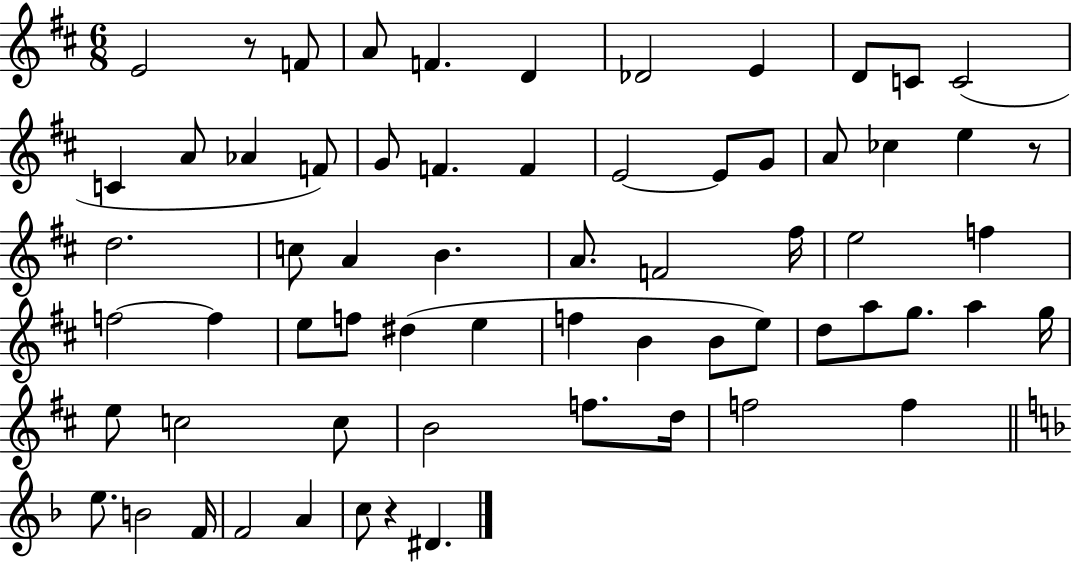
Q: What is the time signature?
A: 6/8